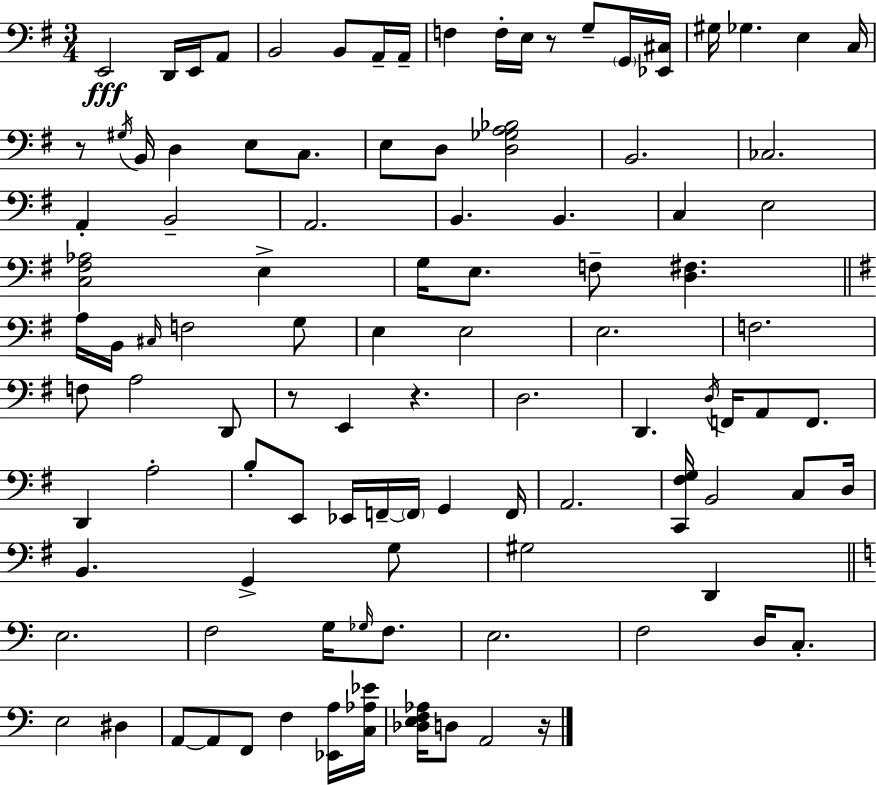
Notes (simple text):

E2/h D2/s E2/s A2/e B2/h B2/e A2/s A2/s F3/q F3/s E3/s R/e G3/e G2/s [Eb2,C#3]/s G#3/s Gb3/q. E3/q C3/s R/e {G#3/s} B2/s D3/q E3/e C3/e. E3/e D3/e [D3,Gb3,A3,Bb3]/h B2/h. Cb3/h. A2/q B2/h A2/h. B2/q. B2/q. C3/q E3/h [C3,F#3,Ab3]/h E3/q G3/s E3/e. F3/e [D3,F#3]/q. A3/s B2/s {C#3/s} F3/h G3/e E3/q E3/h E3/h. F3/h. F3/e A3/h D2/e R/e E2/q R/q. D3/h. D2/q. {D3/s} F2/s A2/e F2/e. D2/q A3/h B3/e E2/e Eb2/s F2/s F2/s G2/q F2/s A2/h. [C2,F#3,G3]/s B2/h C3/e D3/s B2/q. G2/q G3/e G#3/h D2/q E3/h. F3/h G3/s {Gb3/s} F3/e. E3/h. F3/h D3/s C3/e. E3/h D#3/q A2/e A2/e F2/e F3/q [Eb2,A3]/s [C3,Ab3,Eb4]/s [Db3,E3,F3,Ab3]/s D3/e A2/h R/s